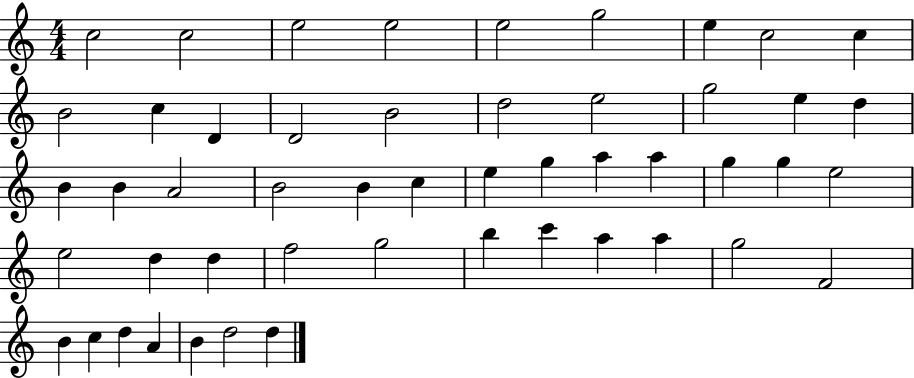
{
  \clef treble
  \numericTimeSignature
  \time 4/4
  \key c \major
  c''2 c''2 | e''2 e''2 | e''2 g''2 | e''4 c''2 c''4 | \break b'2 c''4 d'4 | d'2 b'2 | d''2 e''2 | g''2 e''4 d''4 | \break b'4 b'4 a'2 | b'2 b'4 c''4 | e''4 g''4 a''4 a''4 | g''4 g''4 e''2 | \break e''2 d''4 d''4 | f''2 g''2 | b''4 c'''4 a''4 a''4 | g''2 f'2 | \break b'4 c''4 d''4 a'4 | b'4 d''2 d''4 | \bar "|."
}